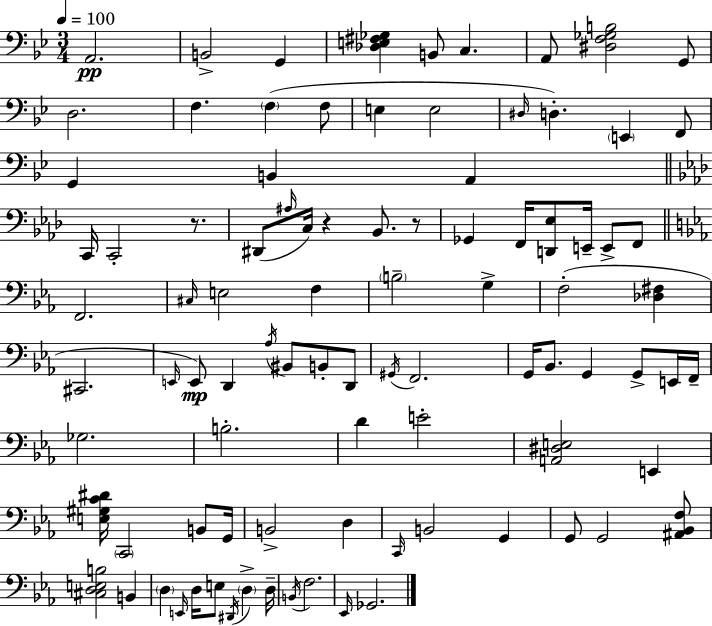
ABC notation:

X:1
T:
M:3/4
L:1/8
Q:1/4=100
K:Bb clef=bass
!pp!A,,6 | !accent!=B,,4 G,,2 | [_D,=E,^F,_G,]2 =B,, C,3 | A,, [^D,F,_G,=B,]4 =G,, |
D,6 | F,3 (F,2 F, | =E,2 =E,4 | {^D,/2} .=D,3) =E,,2 F,, |
G,,2 =B,,2 A,,2 ||
K:Fm clef=bass
C,,/2 .C,,4 z3/2 | (^D,, {^A,/2} C,/2) z2 B,,3/2 z | _G,,2 F,,/2 [=D,,E,] !tenuto!=E,,/2 !accent!=E,, F,, ||
K:Eb clef=bass
F,,6 | {^C,/2} =E,4 F,2 | !tenuto!=B,4 !accent!G,2 | (.F,4 [_D,^F,]2 |
^C,,6 | {=E,,/2} !mp!=E,,) D,,2 {/A,/2} ^B,, .=B,, D,, | {/^G,,/2} F,,6 | G,,/2 B,,3/2 G,,2 !accent!G,, =E,,/2 !tenuto!F,,/2 |
_G,6 | .=B,6 | D2 .=E4 | [=A,,^D,=E,]4 =E,,2 |
[=E,^G,C^D]/2 C,,4 =B,, =G,,/2 | !accent!=B,,4 D,2 | {C,,/2} =B,,4 G,,2 | G,, G,,4 [^A,,B,,F,] |
[^C,D,=E,=B,]4 =B,,2 | D,2 {=E,,/2} D,/2 =E, {/^D,,/2} !accent!=D,2 !tenuto!=D,/2 | {/=B,,/2} F,6 | {E,,/2} _G,,6 |]